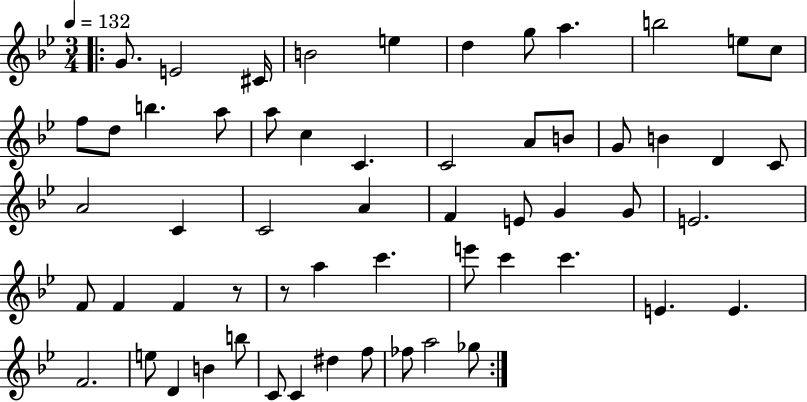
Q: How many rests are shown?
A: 2